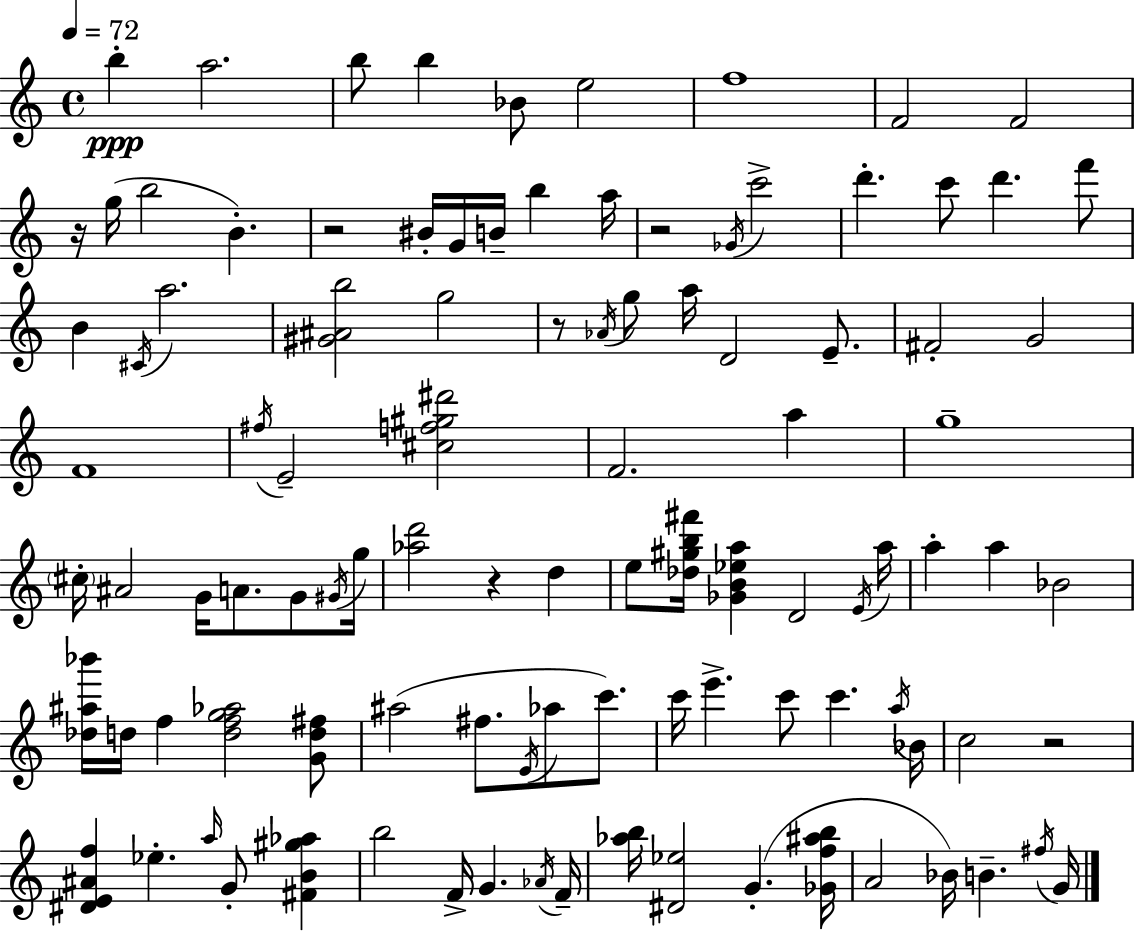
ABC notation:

X:1
T:
M:C
L:1/8
Q:1/4=72
K:Am
!ppp!.b2 a6 | b b2 _B e4 | f8 | F4 F4 |
z/2 (g/2 b4 .B3) | z4 .^B/2 G/2 !tenuto!=B/2 =b2 a/2 | z4 {/_G/2} !accent!c'4 | .d'3 c' d'3 f' |
B2 {/^C/2} a6 | [^G^Ab]4 =g4 | z {/_A/2} g =a/2 D4 !tenuto!E3/2 | .^F4 G4 |
F8 | {/^f/2} !tenuto!E4 [^c=f^g^d']4 | F6 a2 | !tenuto!g8 |
.^c/2 ^A4 G/2 =A3/2 G {/^G/2} =g/2 | [_ad']4 z2 d2 | e [_d^gb^f']/2 [_GB_ea]2 =D4 {/=E/2} a/2 | .a2 a2 _B4 |
[_d^a_b']/2 =d/2 f2 [=dfg_a]4 [G=d^f] | (^a4 ^f3/2 {/E/2} _a c'3/2) | c'/2 !accent!e'3 c' c'3 {/a/2} _B/2 | c4 z4 |
[^DE^Af]2 ._e3 {=a/2} .G [^FB^g_a]2 | b4 !accent!F/2 G3 {/_A/2} !tenuto!F/2 | [_ab]/2 [^D_e]4 (.G3 [_Gf^ab]/2 | A4 _B/2) !tenuto!=B3 {/^f/2} G/2 |]